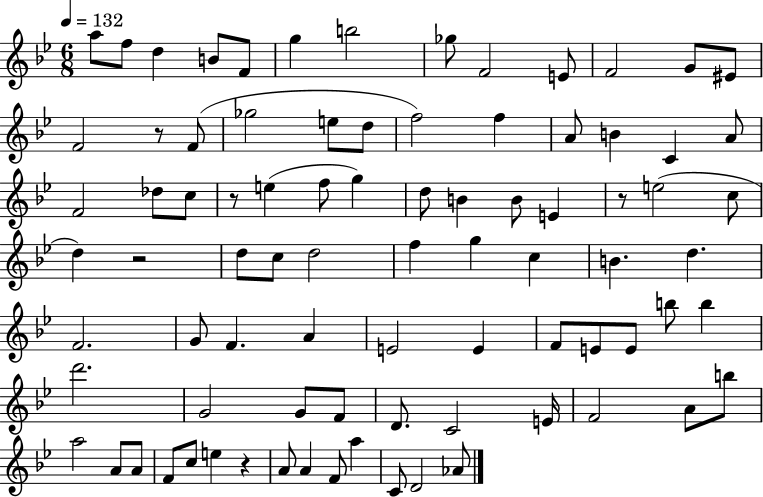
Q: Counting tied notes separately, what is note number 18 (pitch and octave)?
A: D5